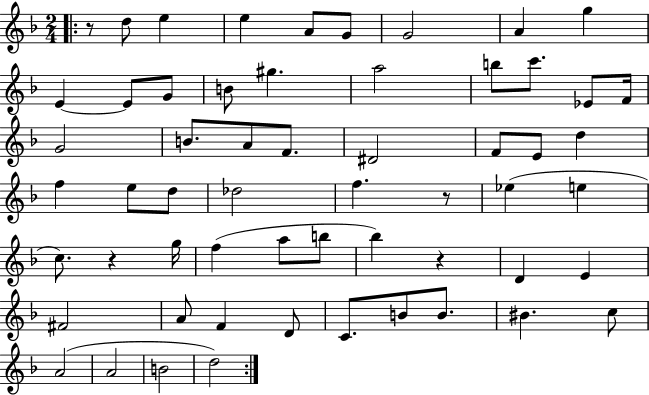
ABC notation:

X:1
T:
M:2/4
L:1/8
K:F
|: z d e2 | e2 A G | G4 | A2 g2 |
E2- E G | =B ^g3 | a4 | =b c'3/2 _E F/2 |
G4 | =B3/2 A F3/2 | ^D4 | F E d2 |
f2 e d | _d4 | f3 z | (_e2 =e2 |
c3/2) z2 g/2 | (f2 a =b | b2) z2 | D2 E2 |
^F4 | A F2 D | C3/2 =B =B3/2 | ^B3 c |
(A4 | A4 | =B4 | d4) :|